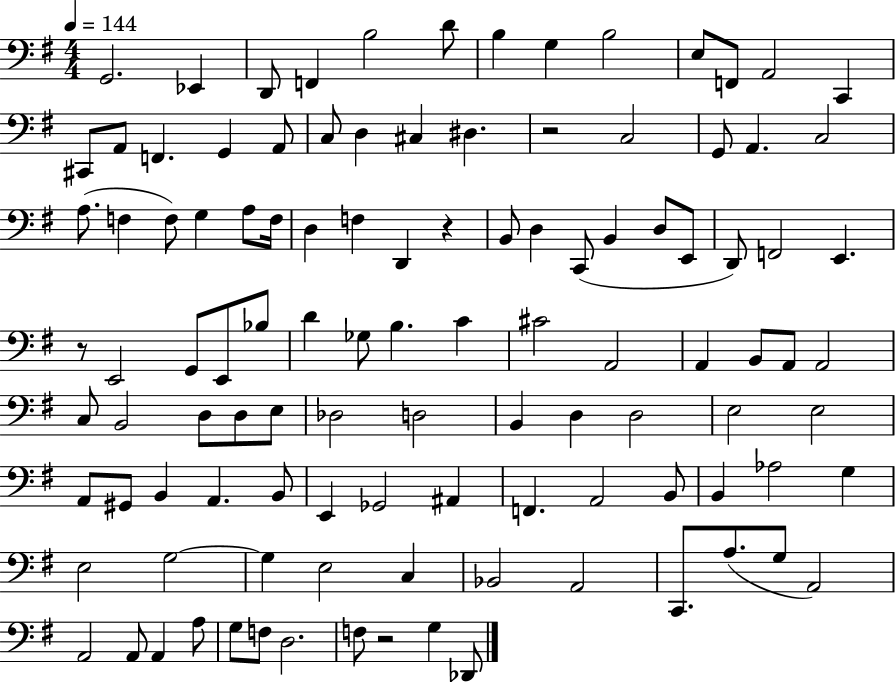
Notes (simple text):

G2/h. Eb2/q D2/e F2/q B3/h D4/e B3/q G3/q B3/h E3/e F2/e A2/h C2/q C#2/e A2/e F2/q. G2/q A2/e C3/e D3/q C#3/q D#3/q. R/h C3/h G2/e A2/q. C3/h A3/e. F3/q F3/e G3/q A3/e F3/s D3/q F3/q D2/q R/q B2/e D3/q C2/e B2/q D3/e E2/e D2/e F2/h E2/q. R/e E2/h G2/e E2/e Bb3/e D4/q Gb3/e B3/q. C4/q C#4/h A2/h A2/q B2/e A2/e A2/h C3/e B2/h D3/e D3/e E3/e Db3/h D3/h B2/q D3/q D3/h E3/h E3/h A2/e G#2/e B2/q A2/q. B2/e E2/q Gb2/h A#2/q F2/q. A2/h B2/e B2/q Ab3/h G3/q E3/h G3/h G3/q E3/h C3/q Bb2/h A2/h C2/e. A3/e. G3/e A2/h A2/h A2/e A2/q A3/e G3/e F3/e D3/h. F3/e R/h G3/q Db2/e